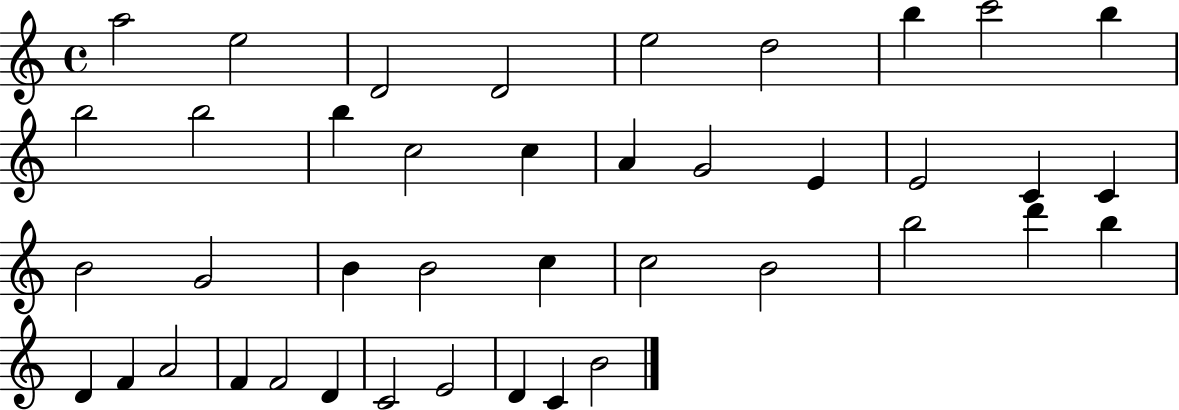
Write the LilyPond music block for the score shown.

{
  \clef treble
  \time 4/4
  \defaultTimeSignature
  \key c \major
  a''2 e''2 | d'2 d'2 | e''2 d''2 | b''4 c'''2 b''4 | \break b''2 b''2 | b''4 c''2 c''4 | a'4 g'2 e'4 | e'2 c'4 c'4 | \break b'2 g'2 | b'4 b'2 c''4 | c''2 b'2 | b''2 d'''4 b''4 | \break d'4 f'4 a'2 | f'4 f'2 d'4 | c'2 e'2 | d'4 c'4 b'2 | \break \bar "|."
}